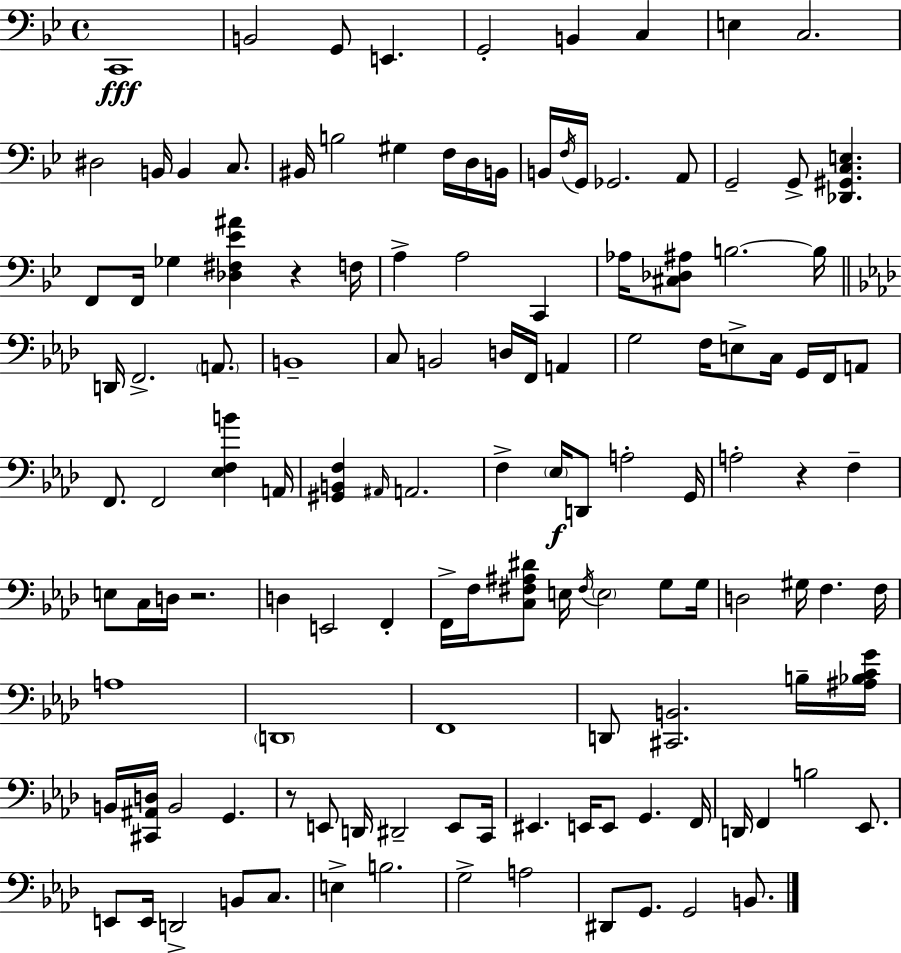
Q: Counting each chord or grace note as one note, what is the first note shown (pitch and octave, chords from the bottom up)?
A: C2